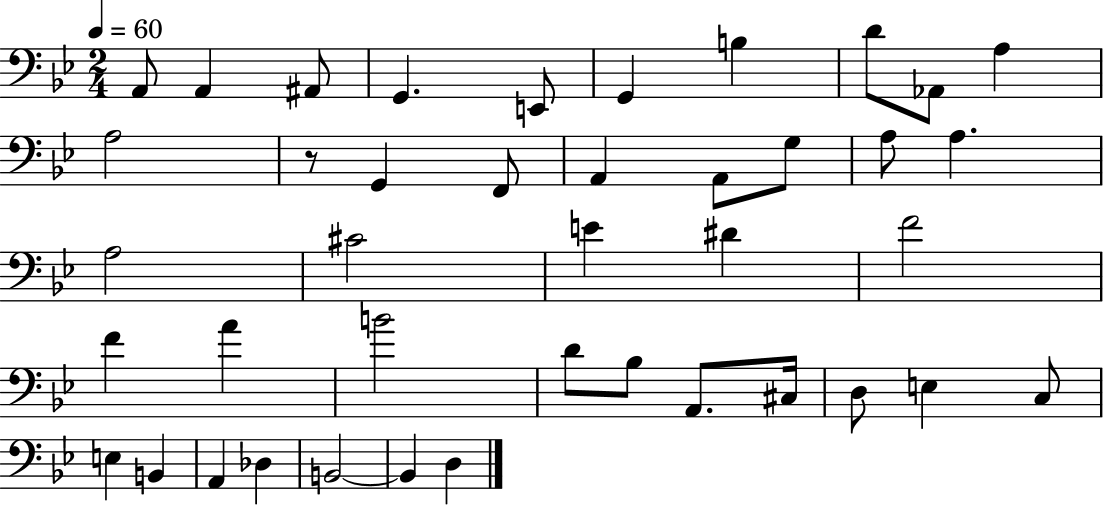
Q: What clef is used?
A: bass